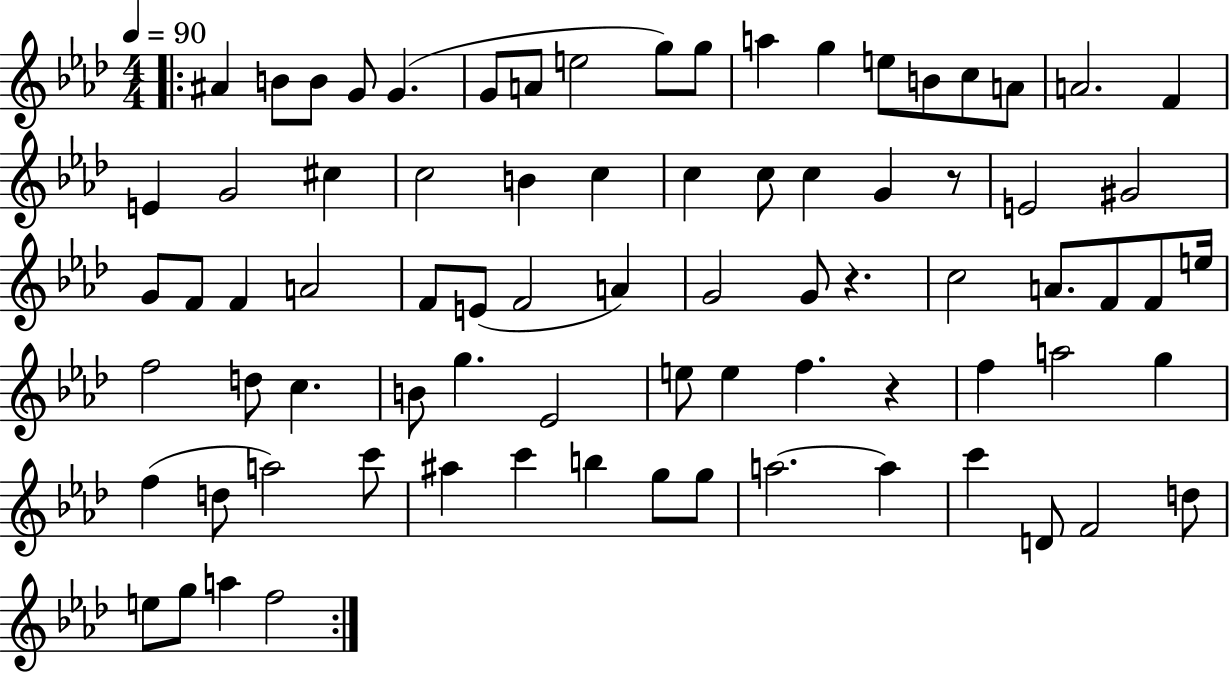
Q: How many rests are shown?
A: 3